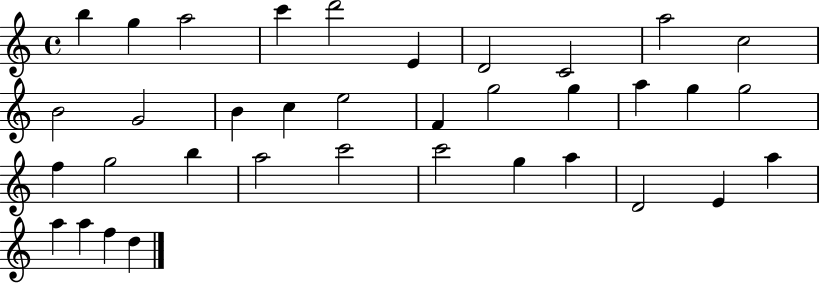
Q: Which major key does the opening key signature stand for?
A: C major